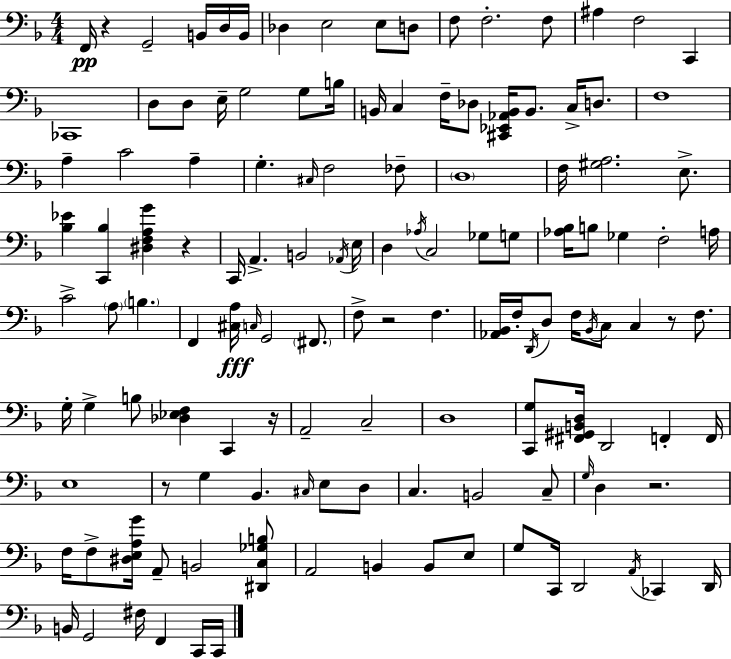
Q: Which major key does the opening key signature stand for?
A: F major